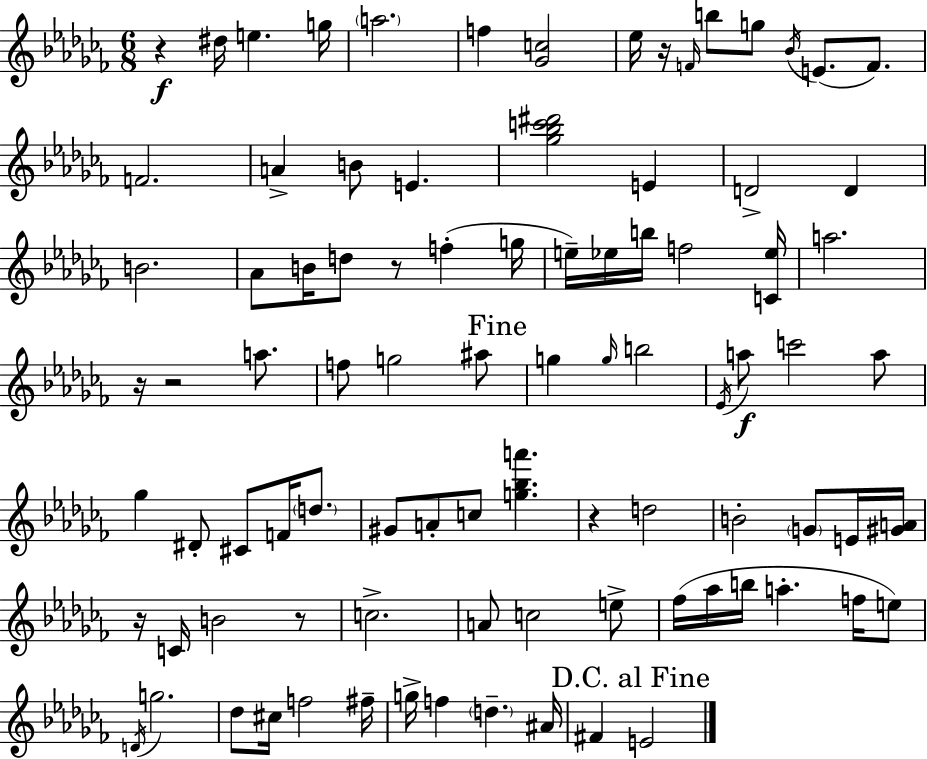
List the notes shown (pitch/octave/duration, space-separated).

R/q D#5/s E5/q. G5/s A5/h. F5/q [Gb4,C5]/h Eb5/s R/s {F4/s} B5/e G5/e {Bb4/s} E4/e. F4/e. F4/h. A4/q B4/e E4/q. [Gb5,Bb5,C6,D#6]/h E4/q D4/h D4/q B4/h. Ab4/e B4/s D5/e R/e F5/q G5/s E5/s Eb5/s B5/s F5/h [C4,Eb5]/s A5/h. R/s R/h A5/e. F5/e G5/h A#5/e G5/q {G5/s} B5/h {Eb4/s} A5/e C6/h A5/e Gb5/q D#4/e C#4/e F4/s D5/e. G#4/e A4/e C5/e [G5,Bb5,A6]/q. R/q D5/h B4/h G4/e E4/s [G#4,A4]/s R/s C4/s B4/h R/e C5/h. A4/e C5/h E5/e Fb5/s Ab5/s B5/s A5/q. F5/s E5/e {D4/s} G5/h. Db5/e C#5/s F5/h F#5/s G5/s F5/q D5/q. A#4/s F#4/q E4/h